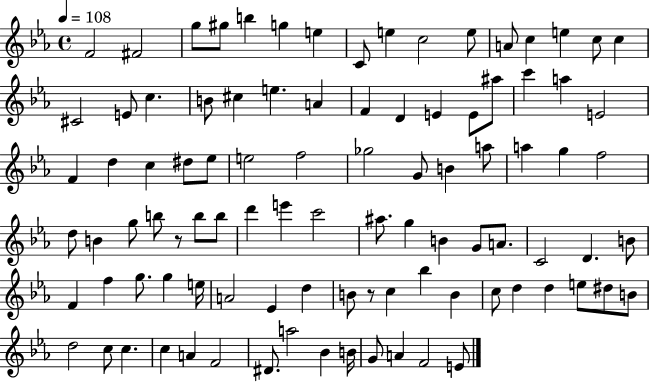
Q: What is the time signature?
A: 4/4